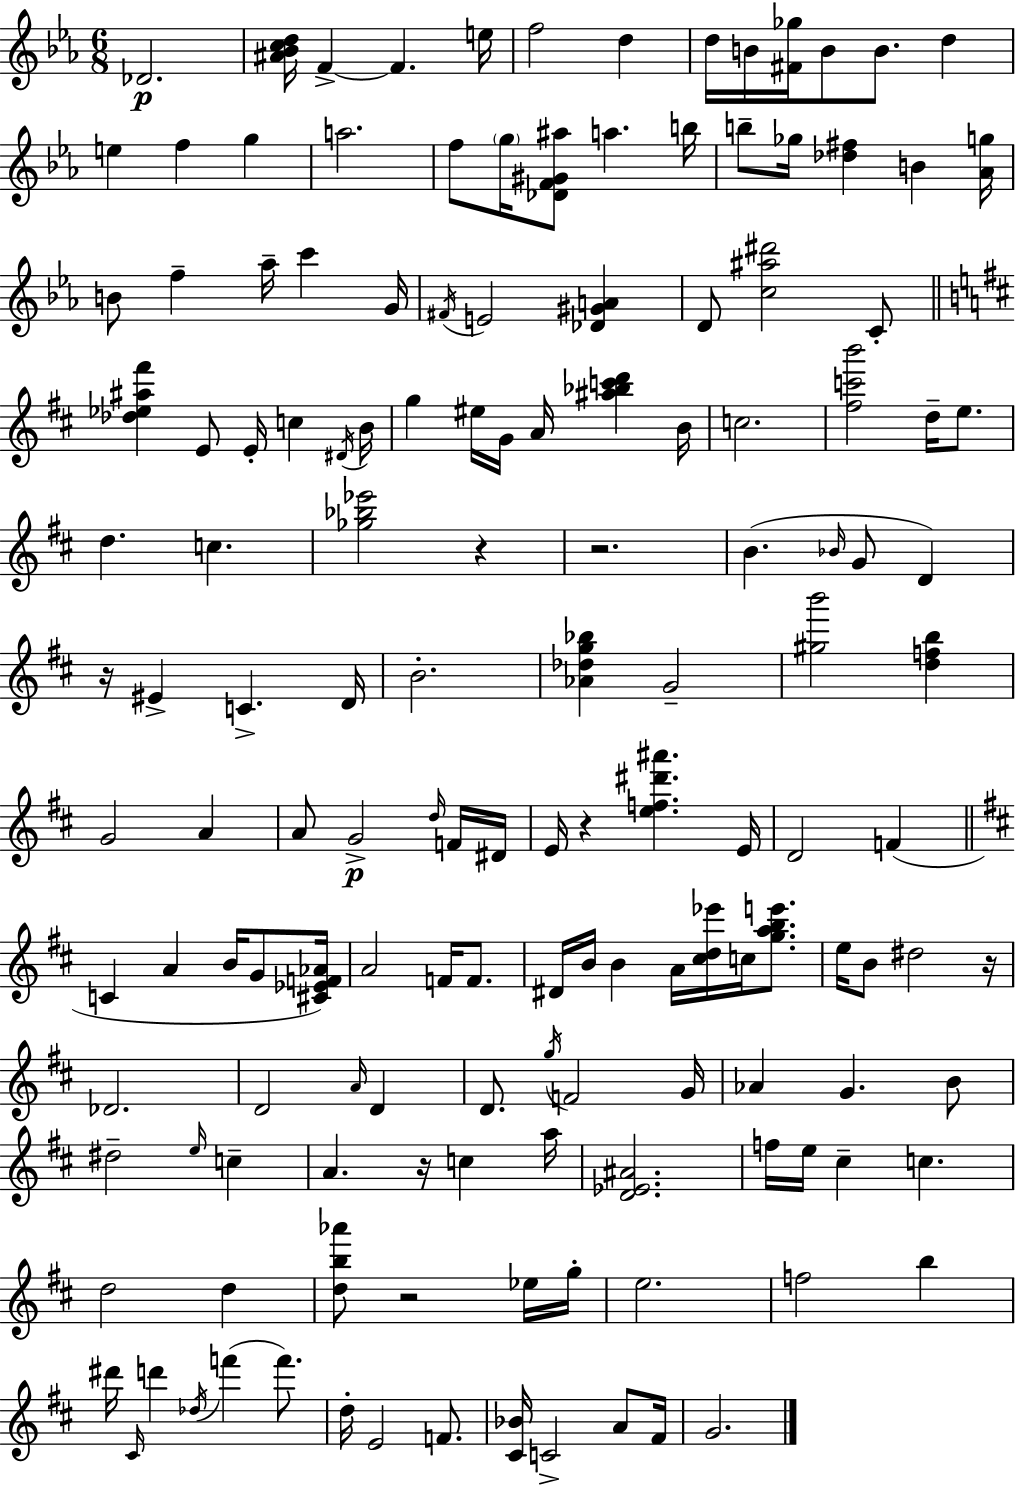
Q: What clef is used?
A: treble